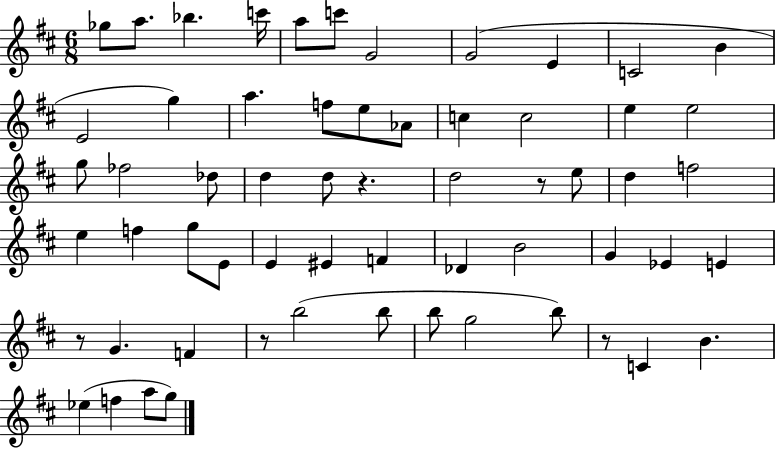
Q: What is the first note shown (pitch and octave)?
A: Gb5